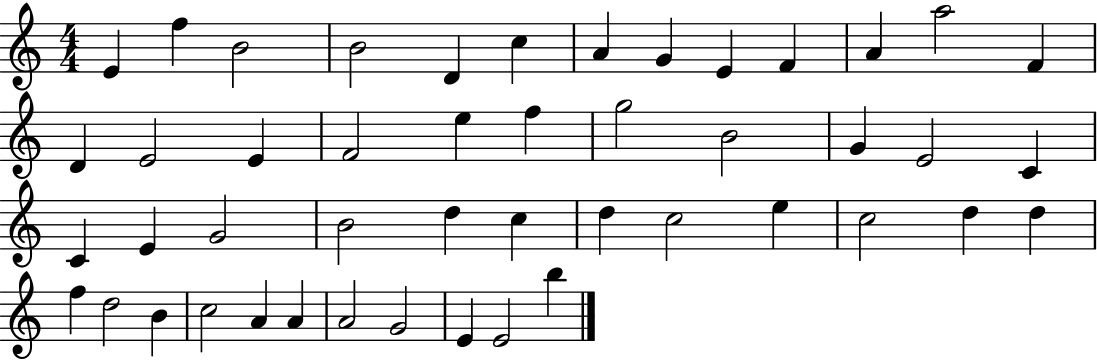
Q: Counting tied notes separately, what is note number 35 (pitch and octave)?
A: D5